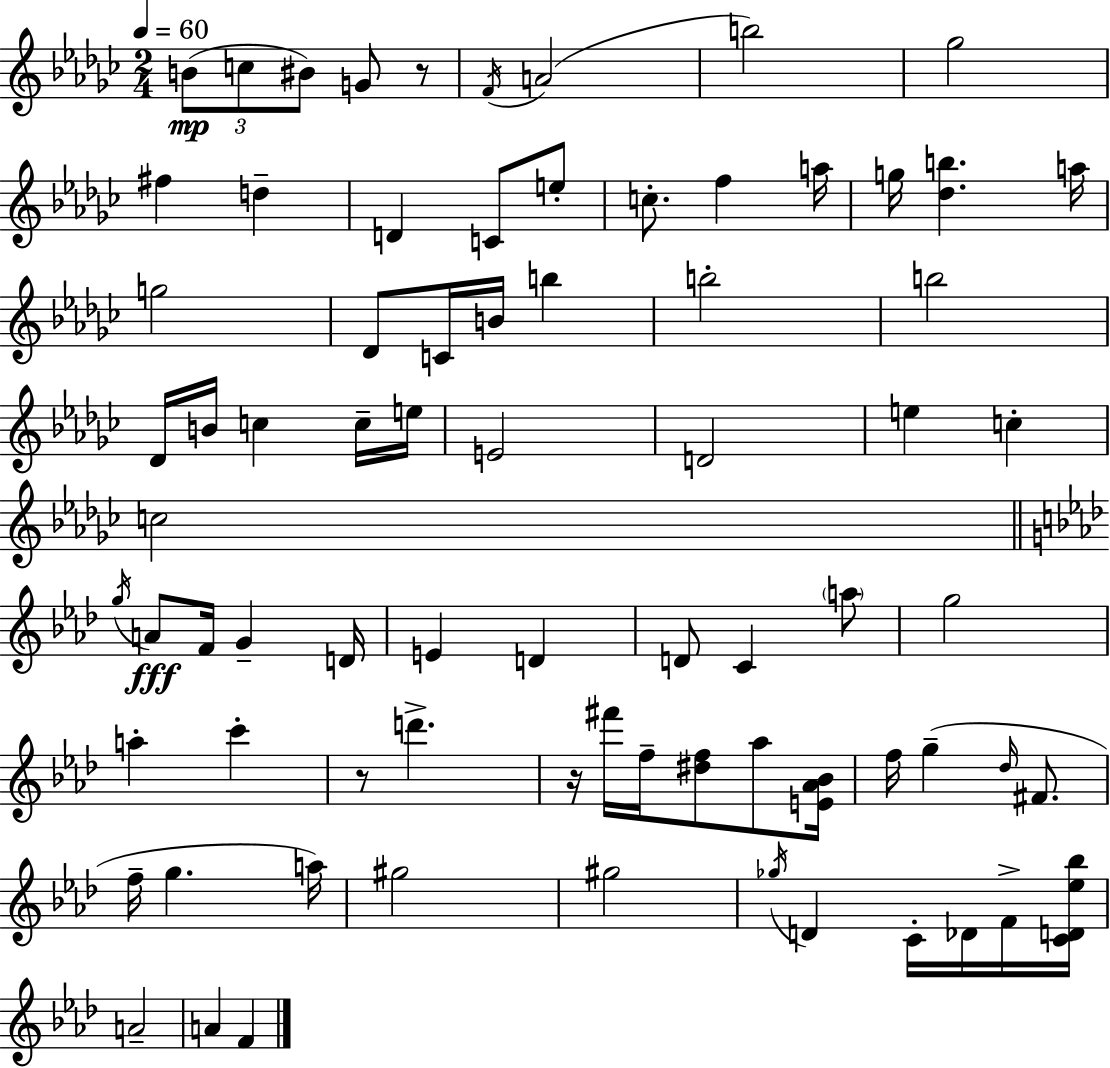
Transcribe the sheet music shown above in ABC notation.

X:1
T:
M:2/4
L:1/8
Q:1/4=60
K:Ebm
(3(!mp!=B =c ^B) =G z | {/F/2} (=A4 | =b4) | g4 |
^f2 !tenuto!=d2 | =D2 =C .=e | .=c3/2 f2 =a/2 | =g/2 [d=b]3 =a/2 |
=g4 | D =C/2 =B/2 =b2 | .=b4 | =b4 |
D/2 =B/2 =c2 !tenuto!=c/2 =e/2 | =E4 | =D4 | =e2 .=c2 |
=c4 ||
K:Ab
{/g/2} !fff!=A F/2 !tenuto!G2 =D/2 | =E2 =D2 | =D C2 =a | g4 |
.=a2 .c'2 | z !accent!=d'3 | z/2 ^f'/2 !tenuto!=f/2 [^d=f] a [=EAB]/2 | f/2 (!tenuto!g2 {d/2} ^F3/2 |
!tenuto!f/2 g3 =a/2) | ^g4 | ^g4 | {/_g/2} =D2 .C/2 _D/2 !accent!F/2 [C=Deb]/2 |
!tenuto!=A4 | =A2 F2 |]